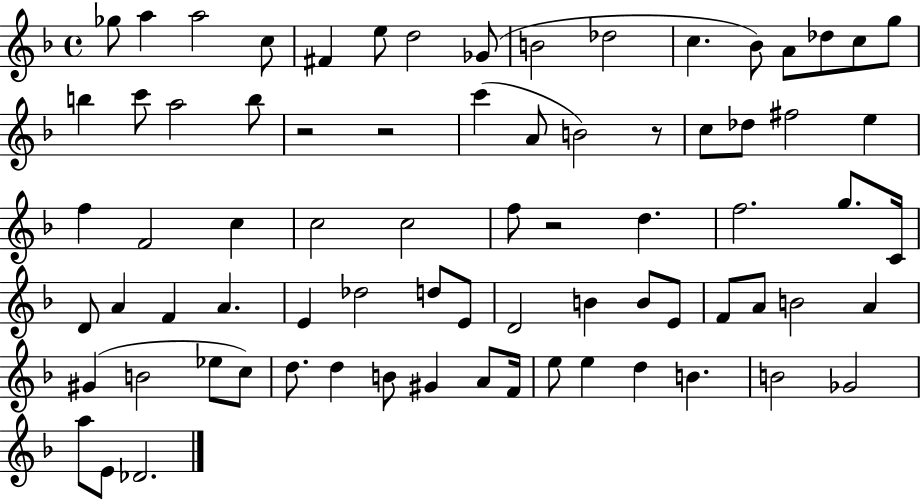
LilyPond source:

{
  \clef treble
  \time 4/4
  \defaultTimeSignature
  \key f \major
  ges''8 a''4 a''2 c''8 | fis'4 e''8 d''2 ges'8( | b'2 des''2 | c''4. bes'8) a'8 des''8 c''8 g''8 | \break b''4 c'''8 a''2 b''8 | r2 r2 | c'''4( a'8 b'2) r8 | c''8 des''8 fis''2 e''4 | \break f''4 f'2 c''4 | c''2 c''2 | f''8 r2 d''4. | f''2. g''8. c'16 | \break d'8 a'4 f'4 a'4. | e'4 des''2 d''8 e'8 | d'2 b'4 b'8 e'8 | f'8 a'8 b'2 a'4 | \break gis'4( b'2 ees''8 c''8) | d''8. d''4 b'8 gis'4 a'8 f'16 | e''8 e''4 d''4 b'4. | b'2 ges'2 | \break a''8 e'8 des'2. | \bar "|."
}